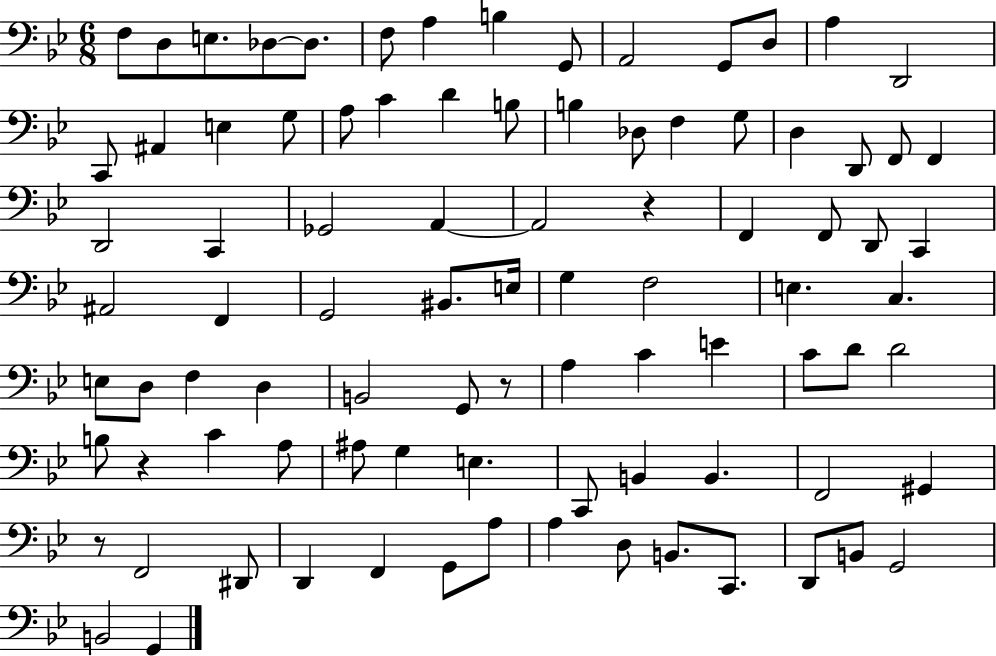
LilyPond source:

{
  \clef bass
  \numericTimeSignature
  \time 6/8
  \key bes \major
  f8 d8 e8. des8~ des8. | f8 a4 b4 g,8 | a,2 g,8 d8 | a4 d,2 | \break c,8 ais,4 e4 g8 | a8 c'4 d'4 b8 | b4 des8 f4 g8 | d4 d,8 f,8 f,4 | \break d,2 c,4 | ges,2 a,4~ | a,2 r4 | f,4 f,8 d,8 c,4 | \break ais,2 f,4 | g,2 bis,8. e16 | g4 f2 | e4. c4. | \break e8 d8 f4 d4 | b,2 g,8 r8 | a4 c'4 e'4 | c'8 d'8 d'2 | \break b8 r4 c'4 a8 | ais8 g4 e4. | c,8 b,4 b,4. | f,2 gis,4 | \break r8 f,2 dis,8 | d,4 f,4 g,8 a8 | a4 d8 b,8. c,8. | d,8 b,8 g,2 | \break b,2 g,4 | \bar "|."
}